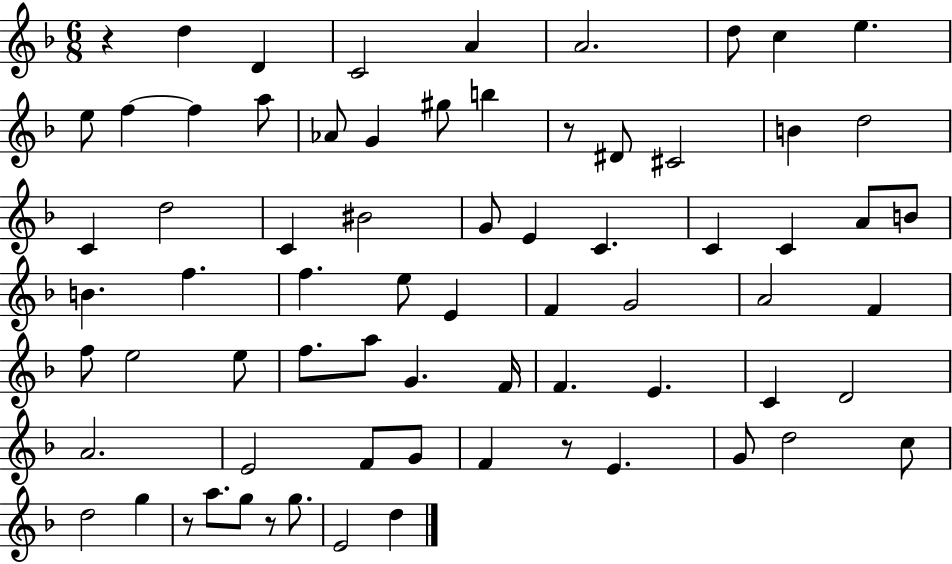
X:1
T:
M:6/8
L:1/8
K:F
z2 d2 D2 | C4 A2 | A6 | d c2 e3 |
e f2- f2 a | _A G2 ^g =b2 | z ^D ^C4 | =B2 d4 |
C2 d4 | C2 ^B4 | G E2 C3 | C2 C2 A =B |
=B3 f3 | f3 e E2 | F2 G4 | A4 F2 |
f e4 e | f3/2 a G3 F/2 | F3 E3 | C2 D4 |
A6 | E4 F G | F2 z E3 | G d4 c |
d4 g2 | z a3/2 g z g3/2 | E4 d2 |]